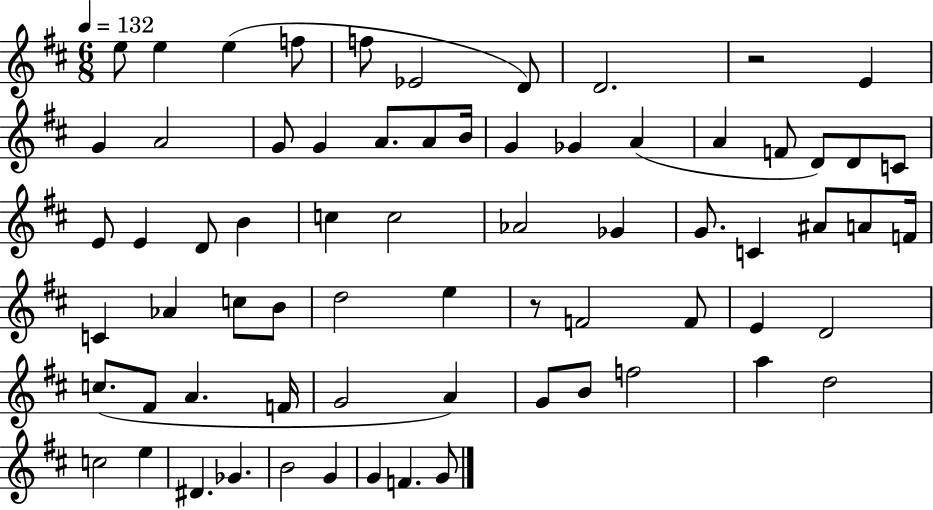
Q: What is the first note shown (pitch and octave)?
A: E5